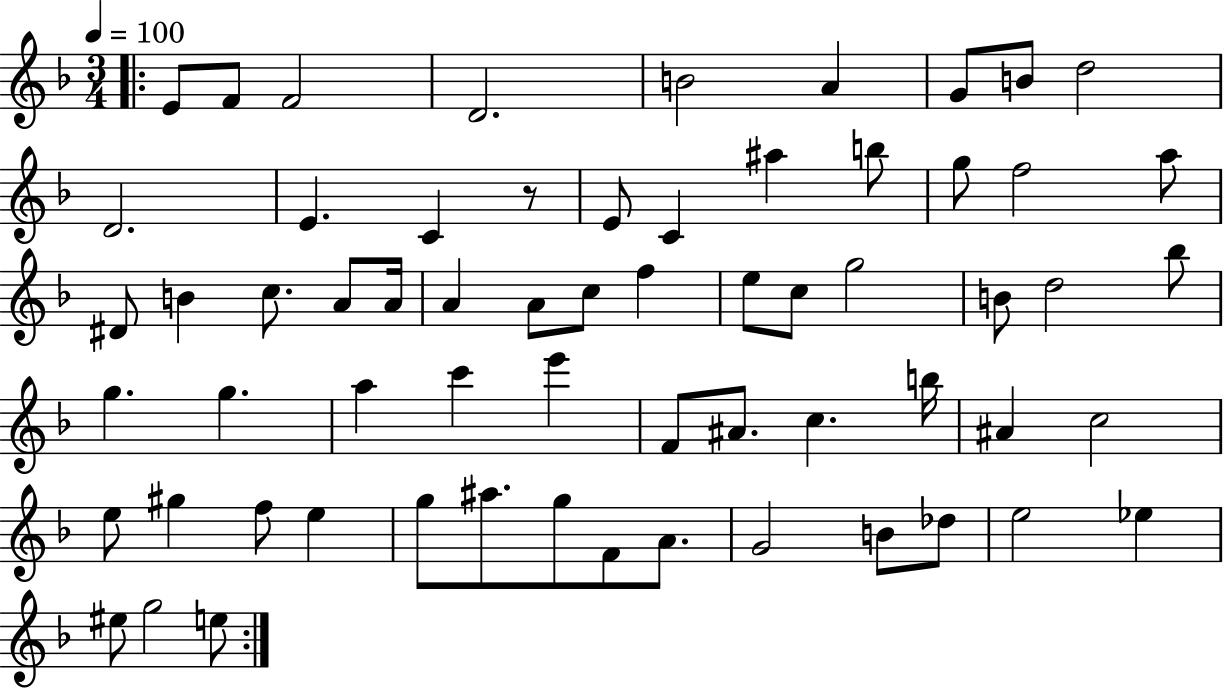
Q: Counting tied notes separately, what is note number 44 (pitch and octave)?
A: A#4